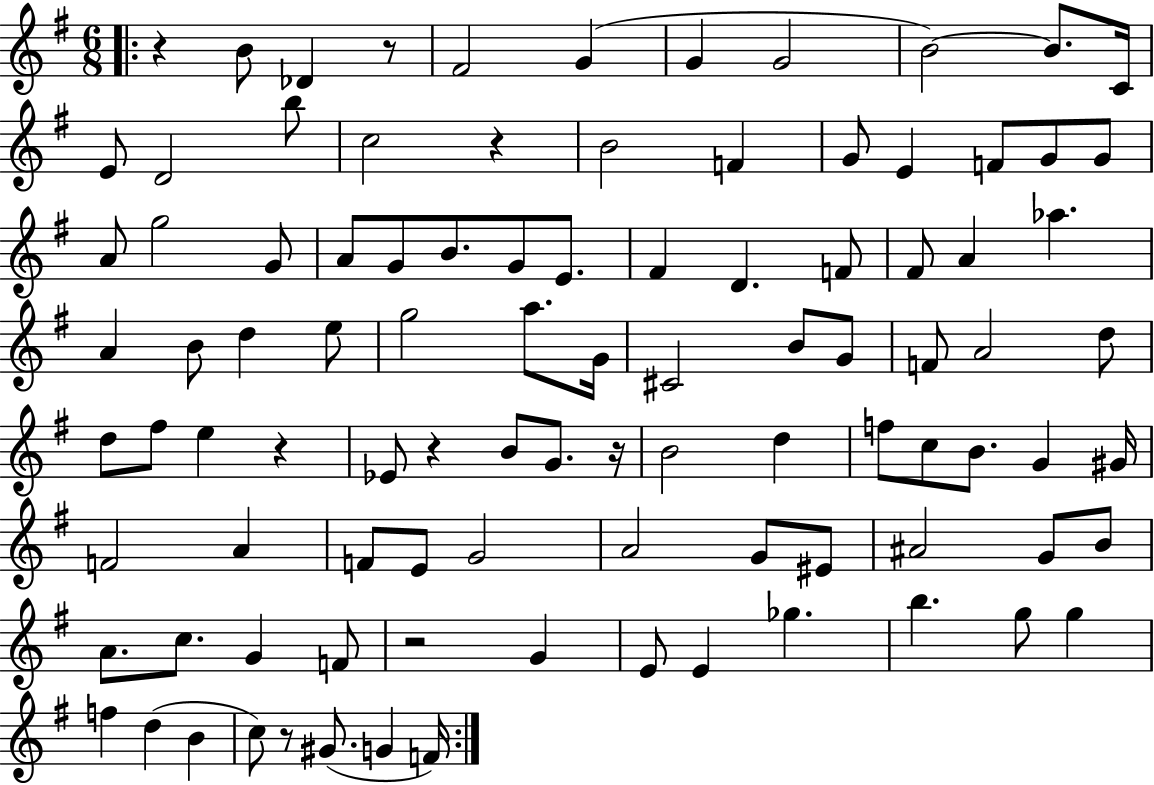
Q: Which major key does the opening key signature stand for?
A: G major